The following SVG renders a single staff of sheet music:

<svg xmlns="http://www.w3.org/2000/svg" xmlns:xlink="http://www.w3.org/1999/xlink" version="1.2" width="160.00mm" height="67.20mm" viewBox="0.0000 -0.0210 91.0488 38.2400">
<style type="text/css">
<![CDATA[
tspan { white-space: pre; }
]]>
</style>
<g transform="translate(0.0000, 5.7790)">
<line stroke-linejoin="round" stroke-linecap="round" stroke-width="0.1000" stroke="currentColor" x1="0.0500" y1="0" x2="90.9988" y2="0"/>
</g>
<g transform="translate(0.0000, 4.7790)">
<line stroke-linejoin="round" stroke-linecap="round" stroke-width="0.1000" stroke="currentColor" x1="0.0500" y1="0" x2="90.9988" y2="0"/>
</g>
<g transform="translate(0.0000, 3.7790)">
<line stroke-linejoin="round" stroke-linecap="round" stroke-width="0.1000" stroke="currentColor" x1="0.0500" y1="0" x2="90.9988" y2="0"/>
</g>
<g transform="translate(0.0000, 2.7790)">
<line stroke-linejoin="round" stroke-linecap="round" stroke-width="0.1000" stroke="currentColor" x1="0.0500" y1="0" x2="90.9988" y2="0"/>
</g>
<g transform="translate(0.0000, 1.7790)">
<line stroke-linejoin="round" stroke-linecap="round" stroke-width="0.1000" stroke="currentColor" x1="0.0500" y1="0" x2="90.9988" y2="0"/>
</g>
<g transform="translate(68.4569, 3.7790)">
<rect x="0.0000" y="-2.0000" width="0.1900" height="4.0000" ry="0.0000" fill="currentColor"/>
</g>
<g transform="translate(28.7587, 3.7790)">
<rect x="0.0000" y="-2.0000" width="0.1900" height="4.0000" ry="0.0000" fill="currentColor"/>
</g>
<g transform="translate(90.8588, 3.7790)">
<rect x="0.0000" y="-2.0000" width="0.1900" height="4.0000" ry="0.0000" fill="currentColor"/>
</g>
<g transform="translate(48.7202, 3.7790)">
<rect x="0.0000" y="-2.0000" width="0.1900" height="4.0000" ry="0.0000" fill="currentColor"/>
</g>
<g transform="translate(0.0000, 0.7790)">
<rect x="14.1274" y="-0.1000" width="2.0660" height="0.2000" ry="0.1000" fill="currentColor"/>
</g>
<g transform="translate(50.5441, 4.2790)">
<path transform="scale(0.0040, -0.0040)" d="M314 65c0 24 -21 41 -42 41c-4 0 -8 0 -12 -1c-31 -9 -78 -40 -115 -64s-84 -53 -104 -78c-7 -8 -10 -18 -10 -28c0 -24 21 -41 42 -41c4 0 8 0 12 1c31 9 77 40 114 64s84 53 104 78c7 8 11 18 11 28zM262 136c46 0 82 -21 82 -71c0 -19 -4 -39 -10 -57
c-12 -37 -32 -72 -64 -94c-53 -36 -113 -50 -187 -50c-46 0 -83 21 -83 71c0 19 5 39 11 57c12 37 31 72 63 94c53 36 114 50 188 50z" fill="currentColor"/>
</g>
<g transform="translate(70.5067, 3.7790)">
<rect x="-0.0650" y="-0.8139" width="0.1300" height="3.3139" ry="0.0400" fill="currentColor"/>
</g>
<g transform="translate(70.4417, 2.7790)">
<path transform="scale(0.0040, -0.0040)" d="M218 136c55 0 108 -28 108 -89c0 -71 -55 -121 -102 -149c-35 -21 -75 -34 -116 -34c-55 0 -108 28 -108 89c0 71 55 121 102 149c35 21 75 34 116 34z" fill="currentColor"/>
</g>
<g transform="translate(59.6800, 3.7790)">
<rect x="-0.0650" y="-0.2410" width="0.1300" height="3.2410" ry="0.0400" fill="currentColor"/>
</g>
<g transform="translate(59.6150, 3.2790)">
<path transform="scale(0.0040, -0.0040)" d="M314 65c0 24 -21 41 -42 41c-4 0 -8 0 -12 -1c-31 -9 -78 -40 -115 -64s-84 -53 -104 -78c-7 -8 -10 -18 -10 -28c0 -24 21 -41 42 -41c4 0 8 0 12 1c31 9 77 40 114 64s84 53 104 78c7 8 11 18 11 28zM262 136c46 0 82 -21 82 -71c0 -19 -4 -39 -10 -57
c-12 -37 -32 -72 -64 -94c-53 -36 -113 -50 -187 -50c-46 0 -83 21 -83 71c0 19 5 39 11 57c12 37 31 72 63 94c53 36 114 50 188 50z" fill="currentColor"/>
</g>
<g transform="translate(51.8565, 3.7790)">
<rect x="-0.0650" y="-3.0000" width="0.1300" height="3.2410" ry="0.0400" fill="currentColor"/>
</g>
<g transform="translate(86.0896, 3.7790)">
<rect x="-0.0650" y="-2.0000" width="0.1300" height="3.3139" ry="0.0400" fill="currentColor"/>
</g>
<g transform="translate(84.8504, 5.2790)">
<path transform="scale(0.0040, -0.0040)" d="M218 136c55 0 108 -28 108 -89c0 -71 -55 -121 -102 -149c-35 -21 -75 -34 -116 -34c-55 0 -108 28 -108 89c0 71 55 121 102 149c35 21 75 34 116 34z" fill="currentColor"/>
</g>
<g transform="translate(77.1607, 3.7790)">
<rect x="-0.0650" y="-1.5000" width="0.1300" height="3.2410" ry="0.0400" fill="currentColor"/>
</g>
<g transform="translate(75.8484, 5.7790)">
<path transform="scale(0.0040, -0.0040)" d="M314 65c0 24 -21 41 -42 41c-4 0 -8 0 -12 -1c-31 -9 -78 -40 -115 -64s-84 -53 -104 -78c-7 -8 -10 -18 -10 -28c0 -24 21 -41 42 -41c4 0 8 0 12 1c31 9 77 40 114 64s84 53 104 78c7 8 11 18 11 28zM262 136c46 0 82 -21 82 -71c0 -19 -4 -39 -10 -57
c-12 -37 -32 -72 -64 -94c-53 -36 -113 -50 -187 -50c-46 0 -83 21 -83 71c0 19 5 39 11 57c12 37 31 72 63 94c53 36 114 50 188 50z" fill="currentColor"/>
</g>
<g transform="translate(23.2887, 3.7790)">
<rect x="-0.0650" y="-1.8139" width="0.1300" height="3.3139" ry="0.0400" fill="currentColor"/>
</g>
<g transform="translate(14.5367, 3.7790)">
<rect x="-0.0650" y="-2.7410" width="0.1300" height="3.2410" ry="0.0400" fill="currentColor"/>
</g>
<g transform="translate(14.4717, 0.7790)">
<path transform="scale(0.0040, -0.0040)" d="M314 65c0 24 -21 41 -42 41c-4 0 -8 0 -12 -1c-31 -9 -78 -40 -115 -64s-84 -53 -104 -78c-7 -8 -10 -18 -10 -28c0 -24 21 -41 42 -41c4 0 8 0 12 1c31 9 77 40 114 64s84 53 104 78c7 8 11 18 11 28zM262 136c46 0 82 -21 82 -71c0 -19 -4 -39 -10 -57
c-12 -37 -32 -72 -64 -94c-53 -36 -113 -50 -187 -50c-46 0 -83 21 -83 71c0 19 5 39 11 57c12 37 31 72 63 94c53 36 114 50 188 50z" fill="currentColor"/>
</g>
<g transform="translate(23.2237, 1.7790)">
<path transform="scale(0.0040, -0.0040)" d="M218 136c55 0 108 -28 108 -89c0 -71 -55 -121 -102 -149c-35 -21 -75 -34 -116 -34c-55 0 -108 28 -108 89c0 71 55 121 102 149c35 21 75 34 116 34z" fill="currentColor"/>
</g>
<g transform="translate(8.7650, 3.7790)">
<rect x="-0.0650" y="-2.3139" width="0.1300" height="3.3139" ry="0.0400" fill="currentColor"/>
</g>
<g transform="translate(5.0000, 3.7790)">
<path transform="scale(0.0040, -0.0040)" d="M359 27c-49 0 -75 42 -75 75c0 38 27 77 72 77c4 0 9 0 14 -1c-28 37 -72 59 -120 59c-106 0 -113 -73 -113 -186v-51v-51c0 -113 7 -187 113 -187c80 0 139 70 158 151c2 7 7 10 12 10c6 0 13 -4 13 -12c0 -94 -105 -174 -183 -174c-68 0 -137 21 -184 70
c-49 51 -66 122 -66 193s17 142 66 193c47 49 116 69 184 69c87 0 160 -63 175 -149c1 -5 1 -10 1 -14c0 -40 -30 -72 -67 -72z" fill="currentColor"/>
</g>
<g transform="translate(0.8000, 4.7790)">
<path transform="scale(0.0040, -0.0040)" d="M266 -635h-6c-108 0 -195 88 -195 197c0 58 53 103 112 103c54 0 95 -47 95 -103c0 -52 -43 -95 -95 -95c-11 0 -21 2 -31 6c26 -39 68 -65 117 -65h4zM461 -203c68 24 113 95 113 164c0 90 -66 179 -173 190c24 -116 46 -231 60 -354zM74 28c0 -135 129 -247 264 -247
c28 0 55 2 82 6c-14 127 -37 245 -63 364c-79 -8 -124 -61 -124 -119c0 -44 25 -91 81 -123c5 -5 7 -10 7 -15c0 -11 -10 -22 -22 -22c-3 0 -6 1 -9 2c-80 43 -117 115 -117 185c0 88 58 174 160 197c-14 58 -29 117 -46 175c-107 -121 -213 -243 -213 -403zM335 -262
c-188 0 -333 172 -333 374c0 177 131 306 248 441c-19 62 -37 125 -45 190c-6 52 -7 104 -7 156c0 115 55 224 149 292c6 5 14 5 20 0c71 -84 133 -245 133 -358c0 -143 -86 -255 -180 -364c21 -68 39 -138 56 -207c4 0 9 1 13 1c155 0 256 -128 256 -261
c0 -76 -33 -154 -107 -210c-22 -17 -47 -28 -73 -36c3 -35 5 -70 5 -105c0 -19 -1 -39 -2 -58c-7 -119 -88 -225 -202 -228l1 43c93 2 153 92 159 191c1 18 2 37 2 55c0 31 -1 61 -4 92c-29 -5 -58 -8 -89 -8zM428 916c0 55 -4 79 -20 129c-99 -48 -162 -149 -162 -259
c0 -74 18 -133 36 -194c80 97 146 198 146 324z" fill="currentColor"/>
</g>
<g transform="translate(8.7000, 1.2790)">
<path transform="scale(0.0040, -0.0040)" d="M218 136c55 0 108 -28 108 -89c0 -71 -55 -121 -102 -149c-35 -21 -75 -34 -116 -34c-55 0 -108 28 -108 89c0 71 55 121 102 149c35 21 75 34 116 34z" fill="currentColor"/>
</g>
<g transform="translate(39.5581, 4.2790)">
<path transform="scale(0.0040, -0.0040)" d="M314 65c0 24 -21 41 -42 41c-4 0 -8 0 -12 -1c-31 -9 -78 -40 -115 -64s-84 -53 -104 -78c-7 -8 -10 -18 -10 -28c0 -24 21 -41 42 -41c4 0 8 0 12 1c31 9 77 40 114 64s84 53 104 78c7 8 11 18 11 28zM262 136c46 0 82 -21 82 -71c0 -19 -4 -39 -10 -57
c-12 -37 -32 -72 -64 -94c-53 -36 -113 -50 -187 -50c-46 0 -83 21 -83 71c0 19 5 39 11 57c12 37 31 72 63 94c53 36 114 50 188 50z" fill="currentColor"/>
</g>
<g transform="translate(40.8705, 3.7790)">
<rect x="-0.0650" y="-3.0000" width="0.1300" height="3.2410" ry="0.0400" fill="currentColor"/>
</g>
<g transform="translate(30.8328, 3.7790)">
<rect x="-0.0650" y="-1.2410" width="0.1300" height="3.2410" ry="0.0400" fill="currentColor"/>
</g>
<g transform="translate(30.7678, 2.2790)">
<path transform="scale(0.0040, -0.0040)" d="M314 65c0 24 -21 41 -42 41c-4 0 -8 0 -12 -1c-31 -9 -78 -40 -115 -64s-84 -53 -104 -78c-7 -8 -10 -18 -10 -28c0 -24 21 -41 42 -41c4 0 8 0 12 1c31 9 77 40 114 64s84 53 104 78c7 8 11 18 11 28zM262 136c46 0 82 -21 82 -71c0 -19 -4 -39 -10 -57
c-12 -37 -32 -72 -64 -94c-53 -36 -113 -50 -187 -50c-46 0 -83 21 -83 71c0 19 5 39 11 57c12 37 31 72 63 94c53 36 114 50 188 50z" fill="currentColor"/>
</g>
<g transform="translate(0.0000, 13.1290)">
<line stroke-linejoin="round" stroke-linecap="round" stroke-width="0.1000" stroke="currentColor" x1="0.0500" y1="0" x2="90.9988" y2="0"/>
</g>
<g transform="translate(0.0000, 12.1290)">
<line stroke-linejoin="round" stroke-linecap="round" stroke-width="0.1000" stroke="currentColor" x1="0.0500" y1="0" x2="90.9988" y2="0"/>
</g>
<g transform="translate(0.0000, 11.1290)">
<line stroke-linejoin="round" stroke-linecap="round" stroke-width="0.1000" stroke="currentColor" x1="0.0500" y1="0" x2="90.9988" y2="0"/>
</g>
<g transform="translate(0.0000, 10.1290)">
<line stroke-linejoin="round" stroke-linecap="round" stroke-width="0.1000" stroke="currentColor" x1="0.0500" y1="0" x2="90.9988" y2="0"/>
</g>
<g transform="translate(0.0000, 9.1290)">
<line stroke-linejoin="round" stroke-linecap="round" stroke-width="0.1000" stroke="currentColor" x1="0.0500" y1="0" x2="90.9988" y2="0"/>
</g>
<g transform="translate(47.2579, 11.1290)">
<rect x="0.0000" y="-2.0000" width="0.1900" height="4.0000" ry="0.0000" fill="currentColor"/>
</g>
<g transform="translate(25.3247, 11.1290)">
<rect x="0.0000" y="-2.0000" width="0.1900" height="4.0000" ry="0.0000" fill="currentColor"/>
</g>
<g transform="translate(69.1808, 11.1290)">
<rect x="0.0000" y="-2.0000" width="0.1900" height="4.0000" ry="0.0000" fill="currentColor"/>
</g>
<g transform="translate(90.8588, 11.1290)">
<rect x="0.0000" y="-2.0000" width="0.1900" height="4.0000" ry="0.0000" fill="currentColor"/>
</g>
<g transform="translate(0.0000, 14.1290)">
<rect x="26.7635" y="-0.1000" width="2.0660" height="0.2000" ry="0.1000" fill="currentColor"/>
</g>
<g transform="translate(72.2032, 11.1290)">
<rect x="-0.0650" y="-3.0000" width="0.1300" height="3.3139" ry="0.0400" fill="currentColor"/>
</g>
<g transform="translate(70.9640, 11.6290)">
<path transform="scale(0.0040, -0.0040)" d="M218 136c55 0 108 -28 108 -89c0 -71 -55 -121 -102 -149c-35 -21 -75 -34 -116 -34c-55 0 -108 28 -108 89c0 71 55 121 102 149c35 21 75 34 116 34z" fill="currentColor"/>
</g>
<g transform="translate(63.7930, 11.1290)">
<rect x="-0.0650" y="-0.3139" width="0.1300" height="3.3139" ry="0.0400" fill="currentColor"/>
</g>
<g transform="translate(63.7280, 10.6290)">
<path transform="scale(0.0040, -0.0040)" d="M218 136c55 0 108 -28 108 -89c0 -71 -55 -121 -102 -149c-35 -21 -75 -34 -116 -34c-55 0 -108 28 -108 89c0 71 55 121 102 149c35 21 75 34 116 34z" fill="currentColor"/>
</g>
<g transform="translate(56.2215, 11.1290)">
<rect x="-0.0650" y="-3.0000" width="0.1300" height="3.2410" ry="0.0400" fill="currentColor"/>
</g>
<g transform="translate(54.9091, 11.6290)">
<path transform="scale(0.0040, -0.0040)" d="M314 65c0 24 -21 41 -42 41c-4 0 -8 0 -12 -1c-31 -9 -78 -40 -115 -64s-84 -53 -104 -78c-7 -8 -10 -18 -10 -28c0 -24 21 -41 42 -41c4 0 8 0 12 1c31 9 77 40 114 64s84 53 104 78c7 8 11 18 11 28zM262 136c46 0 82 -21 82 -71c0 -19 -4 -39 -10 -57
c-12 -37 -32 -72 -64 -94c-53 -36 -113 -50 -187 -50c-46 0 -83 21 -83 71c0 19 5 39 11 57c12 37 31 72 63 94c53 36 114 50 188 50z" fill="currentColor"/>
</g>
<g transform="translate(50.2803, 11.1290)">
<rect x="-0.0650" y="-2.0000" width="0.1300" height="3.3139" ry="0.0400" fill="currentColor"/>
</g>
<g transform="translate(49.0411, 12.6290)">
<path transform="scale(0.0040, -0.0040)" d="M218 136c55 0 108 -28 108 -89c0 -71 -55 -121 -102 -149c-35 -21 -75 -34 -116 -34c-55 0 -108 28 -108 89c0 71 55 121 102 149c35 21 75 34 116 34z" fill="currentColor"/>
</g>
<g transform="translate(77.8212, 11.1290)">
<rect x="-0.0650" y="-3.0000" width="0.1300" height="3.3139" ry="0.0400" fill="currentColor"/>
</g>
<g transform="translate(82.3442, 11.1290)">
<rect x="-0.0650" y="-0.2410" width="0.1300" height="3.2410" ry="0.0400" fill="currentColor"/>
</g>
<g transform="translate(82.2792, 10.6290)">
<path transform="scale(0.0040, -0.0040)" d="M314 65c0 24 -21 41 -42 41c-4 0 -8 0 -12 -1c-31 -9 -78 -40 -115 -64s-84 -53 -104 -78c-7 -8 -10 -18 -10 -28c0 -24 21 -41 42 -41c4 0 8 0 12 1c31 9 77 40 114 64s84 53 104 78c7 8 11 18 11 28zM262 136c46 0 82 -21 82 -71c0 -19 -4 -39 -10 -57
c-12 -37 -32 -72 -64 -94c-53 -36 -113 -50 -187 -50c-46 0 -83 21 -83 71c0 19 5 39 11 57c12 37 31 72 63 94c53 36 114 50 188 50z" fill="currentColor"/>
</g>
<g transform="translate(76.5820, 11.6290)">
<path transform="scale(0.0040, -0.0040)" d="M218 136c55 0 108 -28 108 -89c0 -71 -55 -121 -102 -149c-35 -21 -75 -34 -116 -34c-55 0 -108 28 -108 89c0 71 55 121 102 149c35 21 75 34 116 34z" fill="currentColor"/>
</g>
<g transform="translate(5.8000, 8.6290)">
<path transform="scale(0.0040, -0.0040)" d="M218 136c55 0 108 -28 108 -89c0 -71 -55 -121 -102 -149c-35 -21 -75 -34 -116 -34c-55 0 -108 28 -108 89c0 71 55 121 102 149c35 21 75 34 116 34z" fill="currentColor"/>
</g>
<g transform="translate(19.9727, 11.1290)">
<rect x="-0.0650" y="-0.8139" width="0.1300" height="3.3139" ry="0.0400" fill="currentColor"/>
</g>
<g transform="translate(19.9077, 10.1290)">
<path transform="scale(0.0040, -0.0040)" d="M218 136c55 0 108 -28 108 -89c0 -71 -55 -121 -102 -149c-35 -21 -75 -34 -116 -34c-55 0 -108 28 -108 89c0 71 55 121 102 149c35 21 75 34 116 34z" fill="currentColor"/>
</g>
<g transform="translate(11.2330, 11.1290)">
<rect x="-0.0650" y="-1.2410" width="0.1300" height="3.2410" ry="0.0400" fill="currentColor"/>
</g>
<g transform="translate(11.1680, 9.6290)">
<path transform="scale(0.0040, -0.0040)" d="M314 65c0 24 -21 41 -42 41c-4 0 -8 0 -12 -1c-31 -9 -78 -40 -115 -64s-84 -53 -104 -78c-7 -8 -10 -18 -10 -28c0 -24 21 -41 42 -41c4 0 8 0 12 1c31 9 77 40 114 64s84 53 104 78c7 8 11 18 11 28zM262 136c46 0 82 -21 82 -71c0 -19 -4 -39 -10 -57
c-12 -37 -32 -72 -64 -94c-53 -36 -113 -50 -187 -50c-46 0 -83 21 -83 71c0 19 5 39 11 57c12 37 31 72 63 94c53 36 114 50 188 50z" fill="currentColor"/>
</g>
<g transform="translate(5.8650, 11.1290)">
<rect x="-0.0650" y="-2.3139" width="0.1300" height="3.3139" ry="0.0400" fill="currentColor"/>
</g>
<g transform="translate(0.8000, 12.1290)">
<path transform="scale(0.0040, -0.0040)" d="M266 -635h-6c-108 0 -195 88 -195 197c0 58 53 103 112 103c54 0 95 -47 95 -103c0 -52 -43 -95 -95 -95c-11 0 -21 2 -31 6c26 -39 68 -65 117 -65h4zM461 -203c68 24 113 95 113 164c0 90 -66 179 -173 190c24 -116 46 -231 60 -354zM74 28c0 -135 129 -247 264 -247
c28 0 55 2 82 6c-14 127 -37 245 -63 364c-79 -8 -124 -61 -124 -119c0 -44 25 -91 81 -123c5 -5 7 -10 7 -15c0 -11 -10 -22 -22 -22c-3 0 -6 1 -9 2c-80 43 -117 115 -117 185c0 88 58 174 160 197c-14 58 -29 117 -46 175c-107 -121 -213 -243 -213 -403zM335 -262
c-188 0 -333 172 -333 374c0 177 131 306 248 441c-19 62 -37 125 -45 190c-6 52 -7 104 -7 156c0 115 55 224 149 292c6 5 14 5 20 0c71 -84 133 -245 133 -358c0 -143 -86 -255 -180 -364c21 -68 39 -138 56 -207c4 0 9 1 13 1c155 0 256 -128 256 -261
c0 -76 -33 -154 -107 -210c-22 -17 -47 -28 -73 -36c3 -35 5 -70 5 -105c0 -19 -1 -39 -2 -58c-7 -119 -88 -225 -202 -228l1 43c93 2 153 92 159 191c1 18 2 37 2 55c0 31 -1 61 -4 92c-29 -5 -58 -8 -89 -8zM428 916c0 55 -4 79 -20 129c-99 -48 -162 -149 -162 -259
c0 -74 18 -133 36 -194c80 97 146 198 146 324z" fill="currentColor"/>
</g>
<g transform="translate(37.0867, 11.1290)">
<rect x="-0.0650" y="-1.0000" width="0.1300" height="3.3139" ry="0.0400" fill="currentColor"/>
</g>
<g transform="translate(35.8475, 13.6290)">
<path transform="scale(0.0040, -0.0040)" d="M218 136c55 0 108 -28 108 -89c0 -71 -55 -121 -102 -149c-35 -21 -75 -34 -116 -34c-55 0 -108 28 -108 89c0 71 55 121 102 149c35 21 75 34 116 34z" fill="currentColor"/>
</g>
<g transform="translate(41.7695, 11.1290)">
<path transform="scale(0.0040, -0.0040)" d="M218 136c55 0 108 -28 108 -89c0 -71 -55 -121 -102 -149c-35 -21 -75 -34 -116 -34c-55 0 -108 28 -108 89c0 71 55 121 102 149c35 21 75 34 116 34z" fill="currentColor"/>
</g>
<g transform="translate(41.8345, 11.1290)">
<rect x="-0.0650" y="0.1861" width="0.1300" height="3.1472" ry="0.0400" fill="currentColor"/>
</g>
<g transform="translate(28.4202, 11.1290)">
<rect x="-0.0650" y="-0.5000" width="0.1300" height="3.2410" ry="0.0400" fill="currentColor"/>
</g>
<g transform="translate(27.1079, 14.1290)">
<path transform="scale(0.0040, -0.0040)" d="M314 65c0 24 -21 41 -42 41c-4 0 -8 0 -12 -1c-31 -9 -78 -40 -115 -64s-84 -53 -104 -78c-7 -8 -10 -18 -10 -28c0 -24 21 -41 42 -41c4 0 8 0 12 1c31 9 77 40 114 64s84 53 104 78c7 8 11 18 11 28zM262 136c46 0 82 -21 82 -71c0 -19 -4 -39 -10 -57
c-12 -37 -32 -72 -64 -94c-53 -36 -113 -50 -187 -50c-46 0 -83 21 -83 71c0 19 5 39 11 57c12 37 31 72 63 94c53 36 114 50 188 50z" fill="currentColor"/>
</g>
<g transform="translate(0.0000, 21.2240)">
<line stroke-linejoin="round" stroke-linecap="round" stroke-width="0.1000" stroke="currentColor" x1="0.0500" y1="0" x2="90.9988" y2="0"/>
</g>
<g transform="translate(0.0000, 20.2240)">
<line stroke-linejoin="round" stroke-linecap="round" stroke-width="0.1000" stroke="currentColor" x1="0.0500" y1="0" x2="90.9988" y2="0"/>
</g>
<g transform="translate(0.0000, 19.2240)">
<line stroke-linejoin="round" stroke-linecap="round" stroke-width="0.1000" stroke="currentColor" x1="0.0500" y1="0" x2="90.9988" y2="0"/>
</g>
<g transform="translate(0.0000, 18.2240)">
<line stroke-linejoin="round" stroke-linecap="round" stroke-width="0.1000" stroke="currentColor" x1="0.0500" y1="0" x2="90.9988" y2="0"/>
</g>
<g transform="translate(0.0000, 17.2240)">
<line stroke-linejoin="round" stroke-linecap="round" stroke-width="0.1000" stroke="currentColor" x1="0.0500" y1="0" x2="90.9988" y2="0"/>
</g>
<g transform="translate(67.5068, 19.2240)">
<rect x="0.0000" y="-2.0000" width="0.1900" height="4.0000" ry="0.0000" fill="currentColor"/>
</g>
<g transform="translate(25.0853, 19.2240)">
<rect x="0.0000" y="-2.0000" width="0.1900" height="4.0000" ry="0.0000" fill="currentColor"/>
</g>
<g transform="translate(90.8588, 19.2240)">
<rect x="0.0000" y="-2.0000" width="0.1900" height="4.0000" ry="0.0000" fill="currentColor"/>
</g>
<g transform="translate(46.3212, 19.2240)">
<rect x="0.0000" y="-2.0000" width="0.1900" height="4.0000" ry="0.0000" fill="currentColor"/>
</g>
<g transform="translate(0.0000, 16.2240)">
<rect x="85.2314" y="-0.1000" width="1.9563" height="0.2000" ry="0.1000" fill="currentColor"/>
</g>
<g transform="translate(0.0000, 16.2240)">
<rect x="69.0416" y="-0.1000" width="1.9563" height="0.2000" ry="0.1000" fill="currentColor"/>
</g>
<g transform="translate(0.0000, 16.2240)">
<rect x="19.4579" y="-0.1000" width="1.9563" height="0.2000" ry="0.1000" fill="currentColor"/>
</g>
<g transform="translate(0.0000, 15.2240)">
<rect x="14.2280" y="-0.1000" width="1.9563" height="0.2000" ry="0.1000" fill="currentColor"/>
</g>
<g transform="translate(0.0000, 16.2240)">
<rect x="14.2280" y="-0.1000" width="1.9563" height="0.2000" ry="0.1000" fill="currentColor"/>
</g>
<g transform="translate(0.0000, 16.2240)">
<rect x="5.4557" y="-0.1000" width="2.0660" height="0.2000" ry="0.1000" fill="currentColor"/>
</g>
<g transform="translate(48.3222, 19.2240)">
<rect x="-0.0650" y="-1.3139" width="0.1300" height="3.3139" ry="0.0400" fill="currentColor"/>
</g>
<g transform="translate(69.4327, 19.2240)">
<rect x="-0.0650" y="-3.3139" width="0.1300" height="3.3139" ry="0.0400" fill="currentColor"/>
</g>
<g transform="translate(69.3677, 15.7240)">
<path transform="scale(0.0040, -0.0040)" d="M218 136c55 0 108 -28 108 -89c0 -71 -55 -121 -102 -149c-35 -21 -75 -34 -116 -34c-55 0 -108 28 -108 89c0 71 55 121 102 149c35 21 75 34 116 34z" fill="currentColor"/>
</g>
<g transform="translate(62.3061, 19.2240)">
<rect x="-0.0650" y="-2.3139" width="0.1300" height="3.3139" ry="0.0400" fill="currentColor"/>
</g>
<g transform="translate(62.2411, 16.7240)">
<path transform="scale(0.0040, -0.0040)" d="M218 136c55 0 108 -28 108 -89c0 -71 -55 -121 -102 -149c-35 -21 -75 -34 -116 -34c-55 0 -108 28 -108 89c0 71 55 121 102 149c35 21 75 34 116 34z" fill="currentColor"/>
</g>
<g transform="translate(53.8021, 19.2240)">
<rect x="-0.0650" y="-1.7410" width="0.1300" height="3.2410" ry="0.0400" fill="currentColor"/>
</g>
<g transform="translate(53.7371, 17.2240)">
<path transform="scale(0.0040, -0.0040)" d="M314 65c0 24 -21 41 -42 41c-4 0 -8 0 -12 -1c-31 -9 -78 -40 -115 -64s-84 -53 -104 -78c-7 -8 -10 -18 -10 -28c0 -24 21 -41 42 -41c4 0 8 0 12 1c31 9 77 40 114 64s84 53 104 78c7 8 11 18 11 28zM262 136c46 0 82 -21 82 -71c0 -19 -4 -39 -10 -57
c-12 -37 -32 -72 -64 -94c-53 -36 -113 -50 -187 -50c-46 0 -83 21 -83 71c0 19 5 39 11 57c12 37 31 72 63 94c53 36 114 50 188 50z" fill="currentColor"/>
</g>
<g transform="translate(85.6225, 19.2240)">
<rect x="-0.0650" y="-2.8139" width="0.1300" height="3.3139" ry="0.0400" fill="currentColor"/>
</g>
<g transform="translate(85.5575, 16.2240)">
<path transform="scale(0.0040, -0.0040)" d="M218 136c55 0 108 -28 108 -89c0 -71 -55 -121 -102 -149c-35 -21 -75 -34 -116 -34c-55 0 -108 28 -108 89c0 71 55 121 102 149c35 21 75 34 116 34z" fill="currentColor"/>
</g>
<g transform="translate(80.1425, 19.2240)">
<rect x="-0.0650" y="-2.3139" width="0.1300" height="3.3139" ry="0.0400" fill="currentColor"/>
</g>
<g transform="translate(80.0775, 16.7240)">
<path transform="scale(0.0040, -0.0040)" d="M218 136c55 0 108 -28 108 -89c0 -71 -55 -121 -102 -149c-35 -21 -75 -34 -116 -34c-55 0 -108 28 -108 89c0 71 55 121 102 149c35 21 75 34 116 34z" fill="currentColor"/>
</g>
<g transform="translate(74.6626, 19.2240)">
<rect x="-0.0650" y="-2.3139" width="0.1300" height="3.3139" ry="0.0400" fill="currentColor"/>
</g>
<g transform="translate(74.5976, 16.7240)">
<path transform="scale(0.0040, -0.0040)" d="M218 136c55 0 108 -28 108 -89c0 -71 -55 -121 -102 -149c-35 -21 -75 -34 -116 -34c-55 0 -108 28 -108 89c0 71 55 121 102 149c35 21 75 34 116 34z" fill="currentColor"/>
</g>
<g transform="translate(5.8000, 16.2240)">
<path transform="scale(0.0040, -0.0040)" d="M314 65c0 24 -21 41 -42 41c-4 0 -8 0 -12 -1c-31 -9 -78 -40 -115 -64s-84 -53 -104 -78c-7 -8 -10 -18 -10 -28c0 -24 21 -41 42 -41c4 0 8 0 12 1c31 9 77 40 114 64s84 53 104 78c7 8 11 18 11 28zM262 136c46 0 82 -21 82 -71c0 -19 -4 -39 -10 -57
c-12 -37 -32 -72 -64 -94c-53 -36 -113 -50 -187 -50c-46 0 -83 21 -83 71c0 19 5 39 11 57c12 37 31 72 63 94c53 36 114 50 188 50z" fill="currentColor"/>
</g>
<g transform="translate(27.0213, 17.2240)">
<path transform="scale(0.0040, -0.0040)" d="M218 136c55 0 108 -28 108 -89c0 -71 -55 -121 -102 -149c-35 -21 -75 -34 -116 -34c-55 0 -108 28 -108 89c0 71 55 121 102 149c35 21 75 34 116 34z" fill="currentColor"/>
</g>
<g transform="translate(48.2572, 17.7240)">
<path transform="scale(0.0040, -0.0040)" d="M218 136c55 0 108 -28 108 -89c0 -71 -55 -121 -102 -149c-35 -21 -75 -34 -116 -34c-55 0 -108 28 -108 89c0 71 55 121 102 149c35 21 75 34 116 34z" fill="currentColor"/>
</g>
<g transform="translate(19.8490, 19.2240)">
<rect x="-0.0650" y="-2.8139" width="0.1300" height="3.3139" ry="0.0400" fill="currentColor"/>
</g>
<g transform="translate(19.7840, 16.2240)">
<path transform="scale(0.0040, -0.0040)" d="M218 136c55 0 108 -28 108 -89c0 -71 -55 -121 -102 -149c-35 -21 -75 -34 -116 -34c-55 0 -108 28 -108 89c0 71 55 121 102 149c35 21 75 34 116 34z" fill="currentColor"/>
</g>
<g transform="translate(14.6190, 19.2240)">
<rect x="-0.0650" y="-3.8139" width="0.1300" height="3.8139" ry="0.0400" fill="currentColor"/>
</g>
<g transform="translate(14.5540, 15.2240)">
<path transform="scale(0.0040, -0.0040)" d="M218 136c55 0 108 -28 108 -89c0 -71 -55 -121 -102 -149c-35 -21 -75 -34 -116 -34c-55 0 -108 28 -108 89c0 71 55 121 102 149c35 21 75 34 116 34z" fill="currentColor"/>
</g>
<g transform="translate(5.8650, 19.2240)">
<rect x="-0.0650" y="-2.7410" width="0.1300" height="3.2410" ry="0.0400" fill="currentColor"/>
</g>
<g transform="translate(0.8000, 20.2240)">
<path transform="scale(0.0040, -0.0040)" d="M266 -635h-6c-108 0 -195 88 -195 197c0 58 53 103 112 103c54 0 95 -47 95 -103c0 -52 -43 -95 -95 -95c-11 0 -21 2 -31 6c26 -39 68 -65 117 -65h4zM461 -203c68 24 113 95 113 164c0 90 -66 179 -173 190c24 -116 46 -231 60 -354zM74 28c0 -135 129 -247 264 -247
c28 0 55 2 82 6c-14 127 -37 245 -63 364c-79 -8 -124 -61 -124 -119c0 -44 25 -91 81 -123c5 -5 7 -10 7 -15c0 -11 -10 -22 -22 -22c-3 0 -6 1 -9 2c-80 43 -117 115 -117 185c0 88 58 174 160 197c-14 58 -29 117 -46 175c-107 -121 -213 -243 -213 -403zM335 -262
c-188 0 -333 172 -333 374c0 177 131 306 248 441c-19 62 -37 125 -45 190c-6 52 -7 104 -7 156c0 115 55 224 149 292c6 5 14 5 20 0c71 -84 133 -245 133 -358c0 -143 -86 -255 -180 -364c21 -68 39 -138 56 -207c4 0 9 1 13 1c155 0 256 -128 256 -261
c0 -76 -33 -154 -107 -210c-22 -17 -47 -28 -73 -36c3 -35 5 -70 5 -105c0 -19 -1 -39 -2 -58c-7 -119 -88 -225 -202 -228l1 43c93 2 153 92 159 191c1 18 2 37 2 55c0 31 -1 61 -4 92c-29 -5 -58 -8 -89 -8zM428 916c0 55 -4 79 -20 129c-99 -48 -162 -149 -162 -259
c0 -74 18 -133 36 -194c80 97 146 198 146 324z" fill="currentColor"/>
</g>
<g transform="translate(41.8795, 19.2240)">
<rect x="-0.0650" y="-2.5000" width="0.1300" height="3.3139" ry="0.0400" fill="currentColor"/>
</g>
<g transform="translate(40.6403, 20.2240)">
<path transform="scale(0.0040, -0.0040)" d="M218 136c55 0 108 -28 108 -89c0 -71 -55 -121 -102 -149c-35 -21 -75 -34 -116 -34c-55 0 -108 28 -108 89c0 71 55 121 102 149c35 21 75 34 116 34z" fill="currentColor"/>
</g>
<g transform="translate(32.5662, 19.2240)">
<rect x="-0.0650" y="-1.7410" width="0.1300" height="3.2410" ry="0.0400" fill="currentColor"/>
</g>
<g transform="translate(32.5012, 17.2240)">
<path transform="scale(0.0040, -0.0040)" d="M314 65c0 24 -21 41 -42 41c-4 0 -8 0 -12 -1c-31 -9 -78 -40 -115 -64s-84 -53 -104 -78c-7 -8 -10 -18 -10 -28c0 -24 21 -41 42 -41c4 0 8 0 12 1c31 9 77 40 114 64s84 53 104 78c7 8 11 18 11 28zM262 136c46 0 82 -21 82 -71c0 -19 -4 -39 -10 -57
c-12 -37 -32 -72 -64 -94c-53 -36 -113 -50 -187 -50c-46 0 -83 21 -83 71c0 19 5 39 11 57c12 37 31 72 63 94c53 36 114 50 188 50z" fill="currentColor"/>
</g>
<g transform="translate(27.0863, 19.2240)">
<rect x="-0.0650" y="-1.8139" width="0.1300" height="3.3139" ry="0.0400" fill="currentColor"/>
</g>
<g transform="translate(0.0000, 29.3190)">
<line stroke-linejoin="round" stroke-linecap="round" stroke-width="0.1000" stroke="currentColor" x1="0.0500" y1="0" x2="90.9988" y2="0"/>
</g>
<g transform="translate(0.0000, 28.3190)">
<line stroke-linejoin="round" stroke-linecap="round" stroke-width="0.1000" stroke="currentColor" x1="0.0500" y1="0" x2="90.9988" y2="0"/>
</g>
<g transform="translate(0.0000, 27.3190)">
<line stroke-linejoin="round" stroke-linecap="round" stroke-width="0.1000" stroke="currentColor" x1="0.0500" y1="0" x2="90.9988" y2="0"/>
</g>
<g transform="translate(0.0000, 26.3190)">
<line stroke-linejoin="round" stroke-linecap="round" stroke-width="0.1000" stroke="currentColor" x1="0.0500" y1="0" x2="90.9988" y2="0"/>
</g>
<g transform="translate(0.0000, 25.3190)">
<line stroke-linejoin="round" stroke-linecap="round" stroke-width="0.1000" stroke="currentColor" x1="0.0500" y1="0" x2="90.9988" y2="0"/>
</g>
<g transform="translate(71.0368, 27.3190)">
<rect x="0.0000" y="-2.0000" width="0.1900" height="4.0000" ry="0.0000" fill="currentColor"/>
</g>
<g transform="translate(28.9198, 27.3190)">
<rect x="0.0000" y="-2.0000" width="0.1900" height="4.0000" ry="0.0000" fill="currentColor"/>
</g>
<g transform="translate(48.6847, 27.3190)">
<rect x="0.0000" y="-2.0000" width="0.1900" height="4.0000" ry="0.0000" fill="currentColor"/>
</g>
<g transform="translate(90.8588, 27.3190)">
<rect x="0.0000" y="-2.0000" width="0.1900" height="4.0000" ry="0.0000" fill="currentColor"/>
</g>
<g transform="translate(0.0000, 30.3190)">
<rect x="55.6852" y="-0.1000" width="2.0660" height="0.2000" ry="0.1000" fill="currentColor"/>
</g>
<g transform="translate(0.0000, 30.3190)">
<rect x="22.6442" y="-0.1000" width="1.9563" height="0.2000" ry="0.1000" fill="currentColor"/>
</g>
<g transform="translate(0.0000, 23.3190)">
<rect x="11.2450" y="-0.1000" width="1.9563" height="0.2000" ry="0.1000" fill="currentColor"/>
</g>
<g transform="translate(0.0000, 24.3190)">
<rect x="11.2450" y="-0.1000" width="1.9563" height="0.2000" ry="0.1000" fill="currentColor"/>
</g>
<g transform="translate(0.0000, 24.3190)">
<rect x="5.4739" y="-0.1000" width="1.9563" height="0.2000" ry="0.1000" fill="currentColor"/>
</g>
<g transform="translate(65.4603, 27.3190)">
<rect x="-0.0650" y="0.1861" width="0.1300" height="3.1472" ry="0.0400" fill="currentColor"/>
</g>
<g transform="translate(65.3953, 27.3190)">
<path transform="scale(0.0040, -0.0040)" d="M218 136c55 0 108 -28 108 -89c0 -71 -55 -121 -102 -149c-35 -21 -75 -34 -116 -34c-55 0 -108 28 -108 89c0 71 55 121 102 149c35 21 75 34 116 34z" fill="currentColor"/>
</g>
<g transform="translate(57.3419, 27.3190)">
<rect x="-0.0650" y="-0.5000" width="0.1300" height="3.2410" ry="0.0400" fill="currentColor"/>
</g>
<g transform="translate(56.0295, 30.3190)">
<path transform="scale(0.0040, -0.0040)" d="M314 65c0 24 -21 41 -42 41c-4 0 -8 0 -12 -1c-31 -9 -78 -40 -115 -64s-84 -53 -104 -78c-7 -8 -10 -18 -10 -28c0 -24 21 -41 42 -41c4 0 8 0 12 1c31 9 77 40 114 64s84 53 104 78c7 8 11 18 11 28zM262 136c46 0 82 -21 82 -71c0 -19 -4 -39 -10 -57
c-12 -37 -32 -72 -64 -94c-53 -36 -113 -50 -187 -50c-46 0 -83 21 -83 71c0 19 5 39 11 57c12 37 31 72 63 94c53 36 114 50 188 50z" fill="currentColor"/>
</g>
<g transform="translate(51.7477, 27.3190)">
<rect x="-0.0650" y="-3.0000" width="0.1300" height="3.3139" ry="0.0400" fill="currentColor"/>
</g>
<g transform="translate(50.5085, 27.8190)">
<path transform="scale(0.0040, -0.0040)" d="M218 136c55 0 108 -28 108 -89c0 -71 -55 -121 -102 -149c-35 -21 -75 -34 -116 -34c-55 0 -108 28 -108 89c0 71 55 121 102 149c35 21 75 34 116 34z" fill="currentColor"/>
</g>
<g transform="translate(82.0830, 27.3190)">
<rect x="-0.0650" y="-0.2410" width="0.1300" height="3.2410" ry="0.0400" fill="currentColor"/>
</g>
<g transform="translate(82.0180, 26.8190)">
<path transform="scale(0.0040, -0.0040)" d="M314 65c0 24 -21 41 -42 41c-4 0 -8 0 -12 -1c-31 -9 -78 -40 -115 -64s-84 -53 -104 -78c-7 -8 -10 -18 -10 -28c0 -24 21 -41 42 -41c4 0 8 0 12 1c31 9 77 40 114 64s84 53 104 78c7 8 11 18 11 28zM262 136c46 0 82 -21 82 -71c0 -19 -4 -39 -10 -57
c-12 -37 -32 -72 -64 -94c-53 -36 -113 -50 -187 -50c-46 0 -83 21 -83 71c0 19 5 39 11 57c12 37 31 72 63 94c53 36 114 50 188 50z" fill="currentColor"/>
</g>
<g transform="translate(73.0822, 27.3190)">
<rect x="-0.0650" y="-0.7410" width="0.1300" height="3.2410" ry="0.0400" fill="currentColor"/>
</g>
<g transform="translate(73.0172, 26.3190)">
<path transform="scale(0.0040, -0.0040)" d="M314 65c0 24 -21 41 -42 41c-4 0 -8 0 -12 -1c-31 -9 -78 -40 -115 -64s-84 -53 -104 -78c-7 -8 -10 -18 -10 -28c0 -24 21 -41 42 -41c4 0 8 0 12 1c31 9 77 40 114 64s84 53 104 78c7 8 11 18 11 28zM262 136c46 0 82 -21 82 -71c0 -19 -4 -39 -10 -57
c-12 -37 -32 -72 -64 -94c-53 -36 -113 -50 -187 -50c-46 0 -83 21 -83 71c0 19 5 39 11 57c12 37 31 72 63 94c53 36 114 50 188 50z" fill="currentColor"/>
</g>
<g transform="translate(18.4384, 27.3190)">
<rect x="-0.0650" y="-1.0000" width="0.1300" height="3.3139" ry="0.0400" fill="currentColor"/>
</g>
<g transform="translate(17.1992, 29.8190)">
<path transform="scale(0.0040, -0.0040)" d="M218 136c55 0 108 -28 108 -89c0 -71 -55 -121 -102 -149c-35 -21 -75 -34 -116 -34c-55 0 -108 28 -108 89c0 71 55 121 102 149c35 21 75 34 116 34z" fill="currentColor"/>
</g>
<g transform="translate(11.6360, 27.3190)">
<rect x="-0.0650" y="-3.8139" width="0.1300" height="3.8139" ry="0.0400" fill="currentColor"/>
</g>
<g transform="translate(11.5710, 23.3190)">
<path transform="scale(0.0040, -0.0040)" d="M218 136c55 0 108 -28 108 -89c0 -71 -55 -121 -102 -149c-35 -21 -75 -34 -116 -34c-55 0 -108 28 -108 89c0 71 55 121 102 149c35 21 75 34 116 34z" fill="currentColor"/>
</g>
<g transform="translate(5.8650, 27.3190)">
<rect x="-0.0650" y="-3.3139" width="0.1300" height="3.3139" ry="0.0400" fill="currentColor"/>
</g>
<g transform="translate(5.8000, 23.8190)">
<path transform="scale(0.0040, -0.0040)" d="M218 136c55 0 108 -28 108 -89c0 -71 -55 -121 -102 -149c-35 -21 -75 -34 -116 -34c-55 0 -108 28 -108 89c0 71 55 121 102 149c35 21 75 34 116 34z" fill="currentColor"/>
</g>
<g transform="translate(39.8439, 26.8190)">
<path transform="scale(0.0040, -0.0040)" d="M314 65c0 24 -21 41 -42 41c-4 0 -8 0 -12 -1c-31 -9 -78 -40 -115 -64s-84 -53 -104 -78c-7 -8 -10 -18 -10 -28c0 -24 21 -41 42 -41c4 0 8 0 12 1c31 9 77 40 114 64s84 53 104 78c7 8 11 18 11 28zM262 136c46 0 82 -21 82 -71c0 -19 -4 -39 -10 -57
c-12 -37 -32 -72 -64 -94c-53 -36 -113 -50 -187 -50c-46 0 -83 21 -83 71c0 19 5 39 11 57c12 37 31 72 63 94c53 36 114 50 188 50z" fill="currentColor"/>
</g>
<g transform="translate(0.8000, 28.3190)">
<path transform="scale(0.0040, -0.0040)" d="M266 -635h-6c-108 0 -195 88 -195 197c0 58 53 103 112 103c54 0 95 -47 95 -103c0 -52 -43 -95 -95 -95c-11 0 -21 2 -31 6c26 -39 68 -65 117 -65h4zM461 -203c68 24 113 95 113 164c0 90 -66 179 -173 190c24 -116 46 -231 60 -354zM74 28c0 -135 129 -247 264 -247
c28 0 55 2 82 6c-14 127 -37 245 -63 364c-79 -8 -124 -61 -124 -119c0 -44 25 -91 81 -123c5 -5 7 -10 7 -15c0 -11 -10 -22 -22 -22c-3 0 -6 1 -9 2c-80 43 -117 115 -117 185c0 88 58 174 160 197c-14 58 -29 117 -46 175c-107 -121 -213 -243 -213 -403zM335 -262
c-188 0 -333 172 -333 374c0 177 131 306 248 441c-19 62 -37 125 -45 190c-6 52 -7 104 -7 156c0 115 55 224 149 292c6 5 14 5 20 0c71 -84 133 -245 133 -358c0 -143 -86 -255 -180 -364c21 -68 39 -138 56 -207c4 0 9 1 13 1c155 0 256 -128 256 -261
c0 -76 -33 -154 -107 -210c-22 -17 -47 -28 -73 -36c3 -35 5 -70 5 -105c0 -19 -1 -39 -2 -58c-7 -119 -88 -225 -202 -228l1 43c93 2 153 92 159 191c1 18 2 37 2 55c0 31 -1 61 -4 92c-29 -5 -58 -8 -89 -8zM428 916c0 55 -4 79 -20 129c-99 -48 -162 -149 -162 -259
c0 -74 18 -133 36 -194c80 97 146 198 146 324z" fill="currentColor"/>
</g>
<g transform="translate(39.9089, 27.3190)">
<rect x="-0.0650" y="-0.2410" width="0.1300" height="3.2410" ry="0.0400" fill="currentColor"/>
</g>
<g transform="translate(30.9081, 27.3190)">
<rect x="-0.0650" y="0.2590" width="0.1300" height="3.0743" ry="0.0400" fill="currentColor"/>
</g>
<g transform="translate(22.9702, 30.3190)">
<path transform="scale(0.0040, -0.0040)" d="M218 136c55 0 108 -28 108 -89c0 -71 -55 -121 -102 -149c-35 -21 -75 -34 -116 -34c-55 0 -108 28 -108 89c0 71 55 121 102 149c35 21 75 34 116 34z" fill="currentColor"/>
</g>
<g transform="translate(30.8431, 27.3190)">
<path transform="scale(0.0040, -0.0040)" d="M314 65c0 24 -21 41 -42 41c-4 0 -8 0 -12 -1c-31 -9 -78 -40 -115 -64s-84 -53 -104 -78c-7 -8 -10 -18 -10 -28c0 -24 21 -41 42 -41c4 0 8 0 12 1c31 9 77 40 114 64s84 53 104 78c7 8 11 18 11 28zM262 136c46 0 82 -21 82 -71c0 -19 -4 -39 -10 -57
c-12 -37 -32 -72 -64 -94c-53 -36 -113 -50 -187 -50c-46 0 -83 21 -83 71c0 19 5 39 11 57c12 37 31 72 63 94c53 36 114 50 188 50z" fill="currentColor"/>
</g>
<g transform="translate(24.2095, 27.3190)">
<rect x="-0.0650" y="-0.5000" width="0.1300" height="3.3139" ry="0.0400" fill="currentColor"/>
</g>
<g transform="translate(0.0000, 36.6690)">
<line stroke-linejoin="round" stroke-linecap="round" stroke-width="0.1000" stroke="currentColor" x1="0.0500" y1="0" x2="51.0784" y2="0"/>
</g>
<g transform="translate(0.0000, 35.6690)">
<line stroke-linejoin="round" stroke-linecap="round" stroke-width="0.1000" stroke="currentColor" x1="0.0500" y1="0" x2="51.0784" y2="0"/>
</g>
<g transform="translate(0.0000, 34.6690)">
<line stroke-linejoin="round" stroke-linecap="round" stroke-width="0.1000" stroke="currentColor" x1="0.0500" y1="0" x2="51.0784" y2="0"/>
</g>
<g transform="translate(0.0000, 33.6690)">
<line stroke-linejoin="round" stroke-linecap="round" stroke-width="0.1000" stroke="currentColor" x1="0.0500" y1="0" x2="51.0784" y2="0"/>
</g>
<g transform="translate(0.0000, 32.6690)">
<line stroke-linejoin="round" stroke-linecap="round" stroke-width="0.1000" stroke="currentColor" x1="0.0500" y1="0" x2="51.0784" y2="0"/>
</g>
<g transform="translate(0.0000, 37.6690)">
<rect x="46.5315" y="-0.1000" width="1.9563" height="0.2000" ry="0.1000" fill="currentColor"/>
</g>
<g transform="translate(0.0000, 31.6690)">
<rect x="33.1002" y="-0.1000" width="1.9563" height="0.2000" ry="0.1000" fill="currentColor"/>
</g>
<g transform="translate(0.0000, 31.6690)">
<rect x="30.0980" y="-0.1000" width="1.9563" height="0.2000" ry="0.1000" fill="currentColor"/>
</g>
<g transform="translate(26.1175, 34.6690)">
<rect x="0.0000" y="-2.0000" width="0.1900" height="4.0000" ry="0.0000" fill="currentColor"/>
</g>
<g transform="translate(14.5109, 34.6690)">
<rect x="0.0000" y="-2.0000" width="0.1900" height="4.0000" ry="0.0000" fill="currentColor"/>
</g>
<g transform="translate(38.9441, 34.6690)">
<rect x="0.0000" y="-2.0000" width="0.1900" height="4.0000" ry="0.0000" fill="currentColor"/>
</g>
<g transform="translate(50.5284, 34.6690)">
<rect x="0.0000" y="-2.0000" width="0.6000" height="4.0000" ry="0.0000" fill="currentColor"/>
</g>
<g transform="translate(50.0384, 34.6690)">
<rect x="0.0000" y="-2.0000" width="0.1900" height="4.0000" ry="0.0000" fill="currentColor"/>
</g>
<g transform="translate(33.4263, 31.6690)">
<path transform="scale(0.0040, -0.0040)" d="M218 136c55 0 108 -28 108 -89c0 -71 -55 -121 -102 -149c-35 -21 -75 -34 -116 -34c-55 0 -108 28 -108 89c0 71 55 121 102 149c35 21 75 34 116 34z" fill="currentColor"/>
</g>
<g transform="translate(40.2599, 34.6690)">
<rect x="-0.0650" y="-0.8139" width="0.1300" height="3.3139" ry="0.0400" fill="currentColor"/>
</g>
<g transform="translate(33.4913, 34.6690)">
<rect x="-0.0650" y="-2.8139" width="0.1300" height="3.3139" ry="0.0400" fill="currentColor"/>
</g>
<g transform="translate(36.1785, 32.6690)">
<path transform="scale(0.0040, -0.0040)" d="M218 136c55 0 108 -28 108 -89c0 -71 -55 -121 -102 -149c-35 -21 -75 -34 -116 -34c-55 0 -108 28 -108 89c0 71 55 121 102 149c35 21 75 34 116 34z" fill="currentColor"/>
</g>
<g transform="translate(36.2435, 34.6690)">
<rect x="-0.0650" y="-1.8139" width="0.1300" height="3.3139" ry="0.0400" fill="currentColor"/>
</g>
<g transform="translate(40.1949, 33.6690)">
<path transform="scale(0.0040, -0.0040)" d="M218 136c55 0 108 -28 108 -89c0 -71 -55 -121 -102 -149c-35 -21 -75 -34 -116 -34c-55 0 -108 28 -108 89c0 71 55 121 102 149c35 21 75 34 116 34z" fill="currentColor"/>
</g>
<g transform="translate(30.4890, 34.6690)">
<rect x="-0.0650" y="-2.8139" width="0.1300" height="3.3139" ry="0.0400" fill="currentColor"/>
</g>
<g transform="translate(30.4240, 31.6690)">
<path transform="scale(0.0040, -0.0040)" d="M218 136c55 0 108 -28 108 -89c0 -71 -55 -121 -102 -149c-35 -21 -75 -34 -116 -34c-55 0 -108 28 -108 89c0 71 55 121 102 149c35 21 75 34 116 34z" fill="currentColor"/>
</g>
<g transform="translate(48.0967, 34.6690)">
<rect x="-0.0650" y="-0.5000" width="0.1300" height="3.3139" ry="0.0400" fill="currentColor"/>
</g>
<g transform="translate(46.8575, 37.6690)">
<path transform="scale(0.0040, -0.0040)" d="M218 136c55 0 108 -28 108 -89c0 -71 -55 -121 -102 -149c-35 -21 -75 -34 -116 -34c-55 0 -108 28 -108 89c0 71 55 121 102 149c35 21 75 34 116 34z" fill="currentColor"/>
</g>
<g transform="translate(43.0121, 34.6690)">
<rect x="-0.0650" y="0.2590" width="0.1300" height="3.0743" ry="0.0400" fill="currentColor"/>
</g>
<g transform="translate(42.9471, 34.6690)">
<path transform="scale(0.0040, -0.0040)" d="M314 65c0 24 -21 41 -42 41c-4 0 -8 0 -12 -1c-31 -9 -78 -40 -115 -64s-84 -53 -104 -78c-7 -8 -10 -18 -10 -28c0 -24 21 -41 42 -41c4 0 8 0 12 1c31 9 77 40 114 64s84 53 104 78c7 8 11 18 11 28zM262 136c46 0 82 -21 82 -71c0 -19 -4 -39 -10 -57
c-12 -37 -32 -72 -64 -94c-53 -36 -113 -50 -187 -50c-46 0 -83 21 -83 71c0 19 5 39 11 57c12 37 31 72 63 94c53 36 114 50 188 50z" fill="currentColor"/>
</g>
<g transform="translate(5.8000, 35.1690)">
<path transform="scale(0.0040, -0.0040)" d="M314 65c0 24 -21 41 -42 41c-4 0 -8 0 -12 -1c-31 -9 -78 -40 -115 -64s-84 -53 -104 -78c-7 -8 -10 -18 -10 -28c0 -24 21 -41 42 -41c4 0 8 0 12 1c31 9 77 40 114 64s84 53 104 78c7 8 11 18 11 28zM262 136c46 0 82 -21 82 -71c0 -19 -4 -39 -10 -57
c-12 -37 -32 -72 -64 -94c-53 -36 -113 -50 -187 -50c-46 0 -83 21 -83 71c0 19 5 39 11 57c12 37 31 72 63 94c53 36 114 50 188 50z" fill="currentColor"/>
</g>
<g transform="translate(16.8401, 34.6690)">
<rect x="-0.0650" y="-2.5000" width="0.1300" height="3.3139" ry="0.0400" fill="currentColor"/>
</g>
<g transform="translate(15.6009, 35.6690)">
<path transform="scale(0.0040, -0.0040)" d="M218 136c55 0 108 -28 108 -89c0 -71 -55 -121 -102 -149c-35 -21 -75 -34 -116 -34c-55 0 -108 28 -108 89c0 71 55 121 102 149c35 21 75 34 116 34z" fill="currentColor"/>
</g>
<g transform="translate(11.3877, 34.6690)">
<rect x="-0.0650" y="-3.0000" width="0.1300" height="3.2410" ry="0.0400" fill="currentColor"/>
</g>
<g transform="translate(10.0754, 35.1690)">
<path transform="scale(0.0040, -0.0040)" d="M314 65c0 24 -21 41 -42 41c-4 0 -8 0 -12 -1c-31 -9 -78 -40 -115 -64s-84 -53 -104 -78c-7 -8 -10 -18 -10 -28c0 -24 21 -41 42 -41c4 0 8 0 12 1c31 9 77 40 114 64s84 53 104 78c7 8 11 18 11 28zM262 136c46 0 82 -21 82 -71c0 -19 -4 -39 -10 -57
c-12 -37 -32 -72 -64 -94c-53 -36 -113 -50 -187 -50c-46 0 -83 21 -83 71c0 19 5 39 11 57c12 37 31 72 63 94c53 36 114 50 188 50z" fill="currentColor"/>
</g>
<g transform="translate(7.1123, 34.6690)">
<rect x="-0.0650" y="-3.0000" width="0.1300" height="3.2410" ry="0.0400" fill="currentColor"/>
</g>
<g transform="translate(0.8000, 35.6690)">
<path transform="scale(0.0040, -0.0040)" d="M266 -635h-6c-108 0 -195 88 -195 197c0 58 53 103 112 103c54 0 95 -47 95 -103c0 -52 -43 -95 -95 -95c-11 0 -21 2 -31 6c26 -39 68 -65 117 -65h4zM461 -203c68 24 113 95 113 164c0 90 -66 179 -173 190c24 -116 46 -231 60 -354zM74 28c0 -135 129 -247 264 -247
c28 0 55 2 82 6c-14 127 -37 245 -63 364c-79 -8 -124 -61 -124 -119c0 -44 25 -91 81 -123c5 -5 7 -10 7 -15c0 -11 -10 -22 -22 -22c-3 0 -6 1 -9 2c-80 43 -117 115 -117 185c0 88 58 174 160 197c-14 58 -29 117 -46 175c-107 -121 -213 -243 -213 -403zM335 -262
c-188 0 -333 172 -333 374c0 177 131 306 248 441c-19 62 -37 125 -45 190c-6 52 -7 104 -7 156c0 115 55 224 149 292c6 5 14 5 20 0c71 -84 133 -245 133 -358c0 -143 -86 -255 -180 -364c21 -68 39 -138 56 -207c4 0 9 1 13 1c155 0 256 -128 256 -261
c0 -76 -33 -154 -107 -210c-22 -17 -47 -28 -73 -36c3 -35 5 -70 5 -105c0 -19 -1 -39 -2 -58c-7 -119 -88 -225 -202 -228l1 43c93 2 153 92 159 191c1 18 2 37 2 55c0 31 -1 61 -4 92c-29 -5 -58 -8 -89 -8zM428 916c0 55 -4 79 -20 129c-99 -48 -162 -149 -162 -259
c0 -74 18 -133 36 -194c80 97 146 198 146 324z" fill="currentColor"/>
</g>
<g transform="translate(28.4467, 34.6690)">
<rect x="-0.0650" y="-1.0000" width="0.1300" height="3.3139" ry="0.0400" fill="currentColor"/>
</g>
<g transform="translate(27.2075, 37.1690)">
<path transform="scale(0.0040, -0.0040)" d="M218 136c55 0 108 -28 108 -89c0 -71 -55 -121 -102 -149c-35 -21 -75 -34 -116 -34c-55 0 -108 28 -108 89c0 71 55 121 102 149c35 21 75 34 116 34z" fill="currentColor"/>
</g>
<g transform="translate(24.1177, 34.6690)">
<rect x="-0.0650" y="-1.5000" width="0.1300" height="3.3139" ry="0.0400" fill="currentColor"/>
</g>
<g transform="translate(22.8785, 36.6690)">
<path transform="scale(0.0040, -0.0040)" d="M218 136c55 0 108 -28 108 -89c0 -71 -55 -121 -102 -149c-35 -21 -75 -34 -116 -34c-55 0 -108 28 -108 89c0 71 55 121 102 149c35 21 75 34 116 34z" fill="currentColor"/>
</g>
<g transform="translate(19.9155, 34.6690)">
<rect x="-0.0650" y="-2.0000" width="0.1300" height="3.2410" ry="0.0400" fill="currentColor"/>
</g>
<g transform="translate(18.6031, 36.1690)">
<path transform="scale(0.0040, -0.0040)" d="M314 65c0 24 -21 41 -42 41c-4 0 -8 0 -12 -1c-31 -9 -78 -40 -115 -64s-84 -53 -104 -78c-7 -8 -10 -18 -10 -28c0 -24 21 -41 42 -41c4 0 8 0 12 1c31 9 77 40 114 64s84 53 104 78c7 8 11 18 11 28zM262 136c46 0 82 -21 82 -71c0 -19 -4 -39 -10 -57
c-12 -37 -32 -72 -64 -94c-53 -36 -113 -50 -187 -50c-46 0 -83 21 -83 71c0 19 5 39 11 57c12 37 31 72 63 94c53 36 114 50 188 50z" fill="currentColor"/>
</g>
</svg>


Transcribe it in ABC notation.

X:1
T:
M:C
L:1/8
K:C
g2 a4 f2 | e4 A4 | A4 c4 | d2 E4 F2 |
g2 e4 d2 | C4 D2 B2 | F2 A4 c2 | A2 A2 c4 |
a4 c'2 a2 | f2 f4 G2 | e2 f4 g2 | b2 g2 g2 a2 |
b2 c'2 D2 C2 | B4 c4 | A2 C4 B2 | d4 c4 |
A4 A4 | G2 F4 E2 | D2 a2 a2 f2 | d2 B4 C2 |]